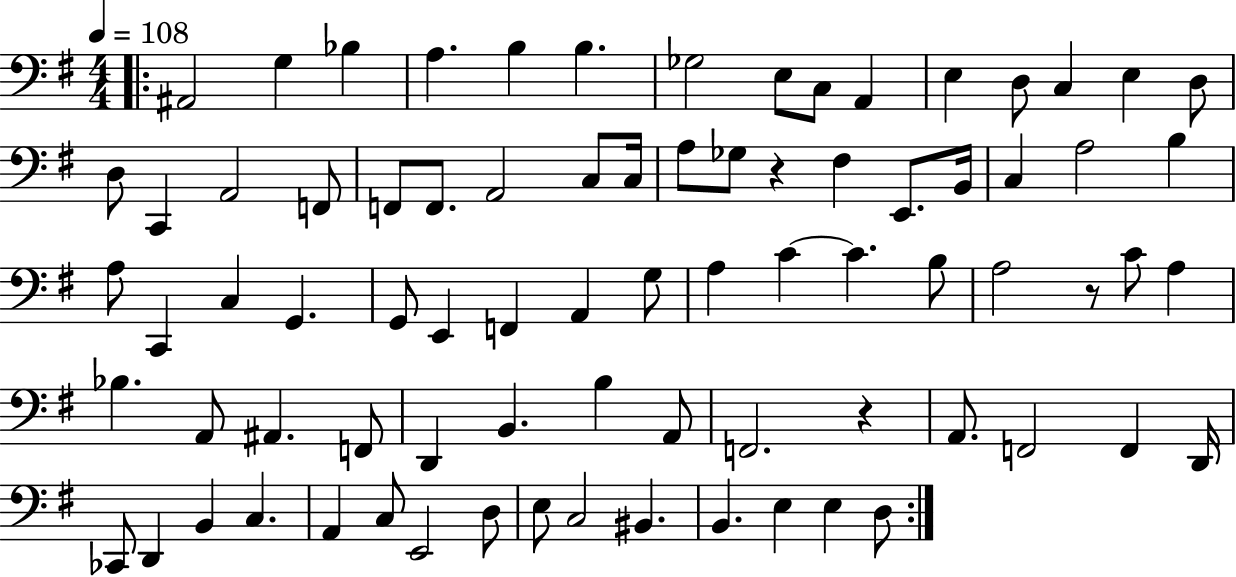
{
  \clef bass
  \numericTimeSignature
  \time 4/4
  \key g \major
  \tempo 4 = 108
  \repeat volta 2 { \bar ".|:" ais,2 g4 bes4 | a4. b4 b4. | ges2 e8 c8 a,4 | e4 d8 c4 e4 d8 | \break d8 c,4 a,2 f,8 | f,8 f,8. a,2 c8 c16 | a8 ges8 r4 fis4 e,8. b,16 | c4 a2 b4 | \break a8 c,4 c4 g,4. | g,8 e,4 f,4 a,4 g8 | a4 c'4~ c'4. b8 | a2 r8 c'8 a4 | \break bes4. a,8 ais,4. f,8 | d,4 b,4. b4 a,8 | f,2. r4 | a,8. f,2 f,4 d,16 | \break ces,8 d,4 b,4 c4. | a,4 c8 e,2 d8 | e8 c2 bis,4. | b,4. e4 e4 d8 | \break }
}